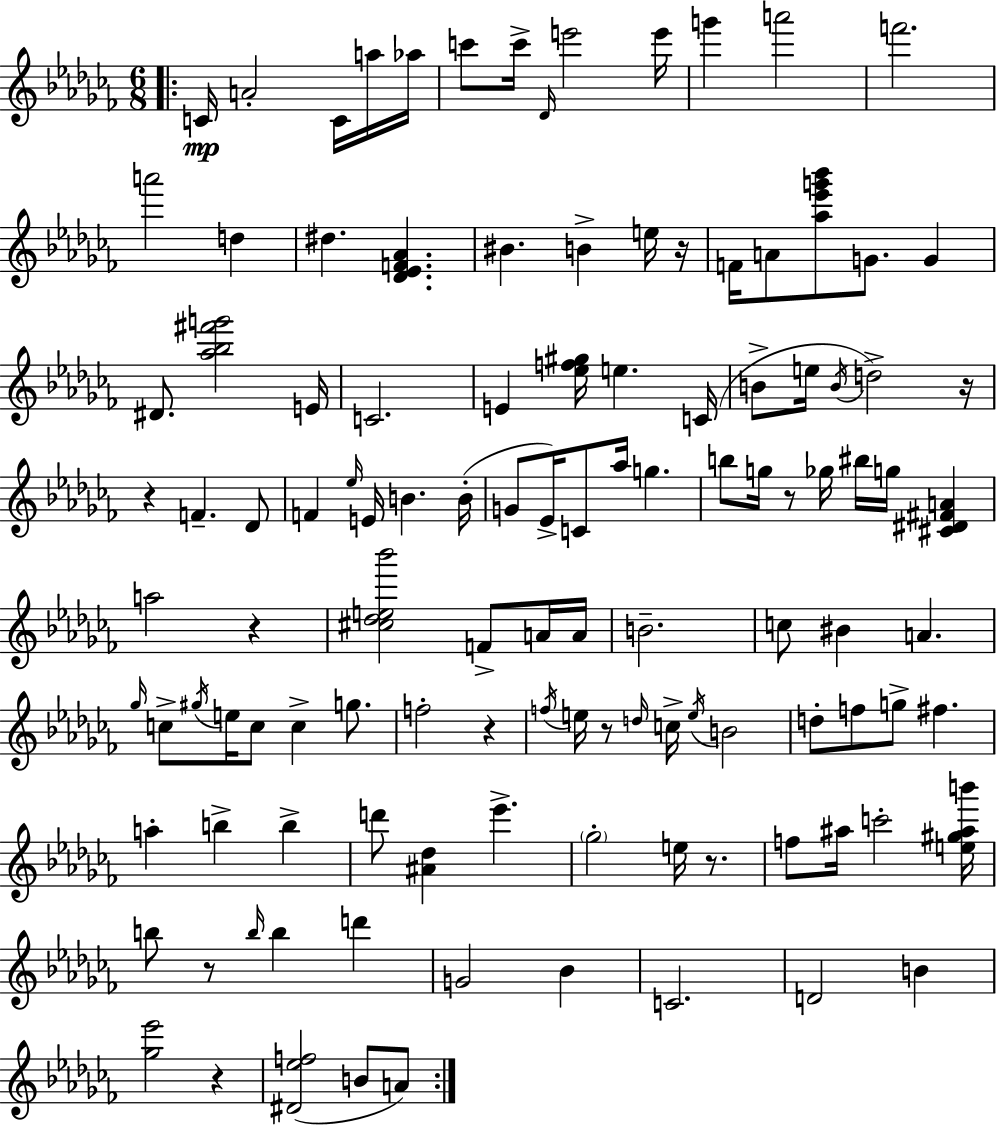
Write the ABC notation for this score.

X:1
T:
M:6/8
L:1/8
K:Abm
|: !mp!=C/2 .=A4 =C/2 =a/2 _a/2 | =c' !accent!=c'/2 {D/2} =e'4 =e'/2 | =g'2 =a'4 | =f'6 |
=a'4 =d2 | ^d3 [_DE=FA]3 | ^B3 !accent!=B2 =e/2 z/2 | =F/2 =A [_ae'=g'b'] =G3/2 =G2 |
^D3/2 [ab^f'=g']4 =E/2 | =C6 | =E2 [_e=f^g]/2 =e3 (=C/2 | !accent!=B =e/2 {/=B/2} !accent!=d4) z/2 |
z2 !tenuto!=F3 D | =F2 {e/2} =E/2 =B3 (.=B/2 | =G !accent!E/2) =C a/2 =g3 | =b =g/2 z _g/2 ^b/2 =g/2 [^C^D^F=A]2 |
=a4 z2 | [^cd=eb']4 !accent!=F =A/2 =A/2 | !tenuto!=B6 | =c ^B2 =A3 |
{g/2} !accent!=c {/^g/2} =e/2 =c !accent!=c2 =g3/2 | .=f4 z2 | {/=f/2} =e/2 z {=d/2} !accent!=c/2 {/=e/2} =B4 | .=d =f !accent!=g ^f3 |
.=a2 !accent!=b2 !accent!=b2 | =d' [^A_d]2 !accent!e'3 | .g4 =e/2 z3/2 | =f ^a/2 .=c'4 [=e^g^a=b']/2 |
=b z {=b/2} =b2 =d'2 | =G4 B2 | =C6 | =D4 =B2 |
[ge']4 z2 | ([^De=f]4 =B =A) :|